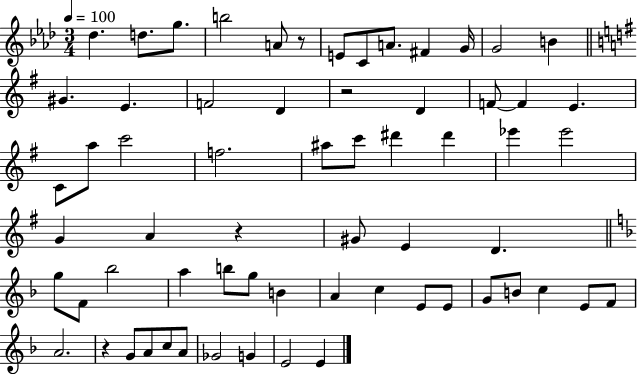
Db5/q. D5/e. G5/e. B5/h A4/e R/e E4/e C4/e A4/e. F#4/q G4/s G4/h B4/q G#4/q. E4/q. F4/h D4/q R/h D4/q F4/e F4/q E4/q. C4/e A5/e C6/h F5/h. A#5/e C6/e D#6/q D#6/q Eb6/q Eb6/h G4/q A4/q R/q G#4/e E4/q D4/q. G5/e F4/e Bb5/h A5/q B5/e G5/e B4/q A4/q C5/q E4/e E4/e G4/e B4/e C5/q E4/e F4/e A4/h. R/q G4/e A4/e C5/e A4/e Gb4/h G4/q E4/h E4/q